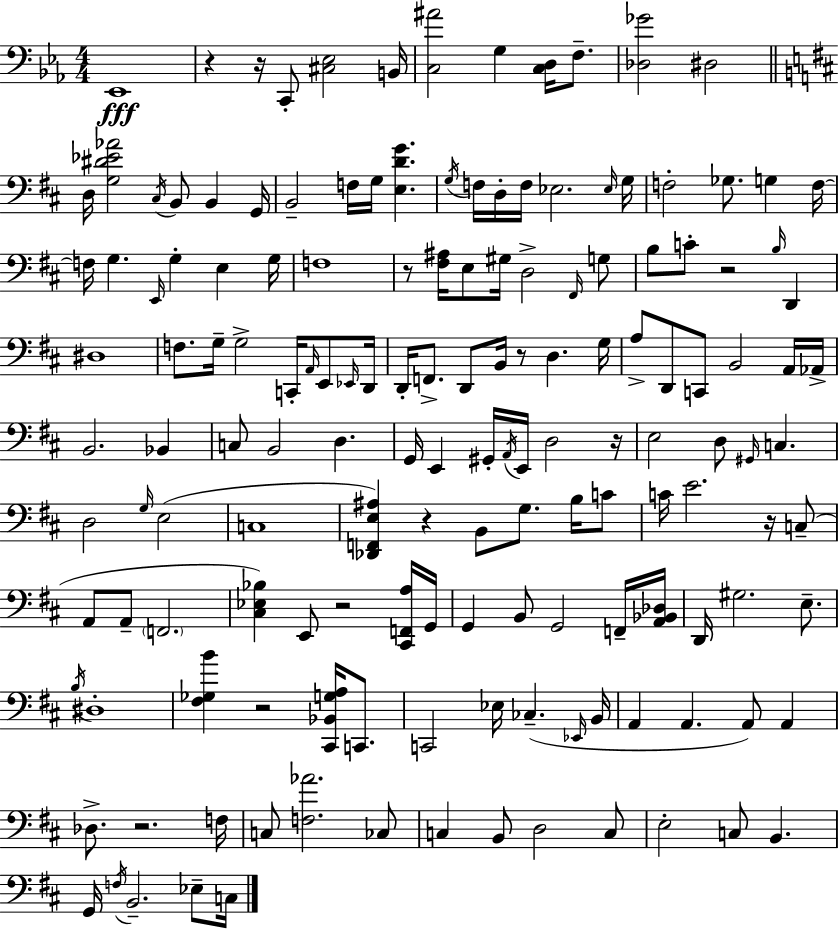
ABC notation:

X:1
T:
M:4/4
L:1/8
K:Cm clef=bass
!fff!E,,8 | z2 z/2 .C,, [^C,E,]4 =B,,/2 | [C,^A]4 G,2 [C,D,]/2 !tenuto!F,3/2 | [_D,_G]4 ^D,4 ||
K:Bm clef=bass
D,/2 [G,^D_E_A]4 {/C,/2} B,, B,,2 G,,/2 | !tenuto!B,,4 =F,/2 G,/2 [E,DG]3 | {/G,/2} =F,/2 .D,/2 =F,/2 _E,6 {_E,/2} G,/2 | .=F,4 _G,3/2 =G,2 =F,/2- |
=F,/2 G,3 {E,,/2} .G,2 E,2 G,/2 | =F,8 | z [F,^A,]/2 E, ^G,/2 !accent!D,4 {F,,/2} =G, | B, .=C z4 {B,/2} D,,2 |
^D,8 | =F,3/2 !tenuto!G,/2 !accent!G,4 .=C,,/2 {A,,/2} E,, {_E,,/2} D,,/2 | .D,,/2 !accent!=F,,3/2 D,, B,,/2 z D,3 G,/2 | !accent!A, D,, =C,, B,,4 A,,/2 !accent!_A,,/2 |
B,,6 _B,,2 | =C, B,,4 D,3 | G,,/2 E,,2 .^G,,/2 {/A,,/2} E,,/2 D,4 z/2 | E,4 D, {^G,,/2} =C,3 |
D,4 {G,/2} (E,4 | =C,8 | [_D,,=F,,E,^A,]2) z2 B,, G,3/2 B,/2 =C | =C/2 E6 z/2 (!tenuto!=C, |
A,, !tenuto!A,, =F,,6 | [C,_E,_B,]2) =E,, z4 [C,,=F,,A,]/2 G,,/2 | G,,2 B,, G,,4 !tenuto!=F,,/2 [A,,_B,,_D,]/2 | D,,/2 ^G,6 !tenuto!E,3/2 |
{/B,/2} .^D,8 | [F,_G,B]2 z4 [C,,_B,,=G,A,]/2 =C,,3/2 | =C,,4 _E,/2 (!tenuto!_C,3 {_E,,/2} B,,/2 | A,,2 A,,3 A,,) A,,2 |
!accent!_D,3/2 z6 =F,/2 | =C, [=F,_A]6 _C, | =C,2 B,, D,4 =C, | .E,4 =C, B,,3 |
G,,/2 {/=F,/2} !tenuto!B,,6 !tenuto!_E, =C,/2 |]